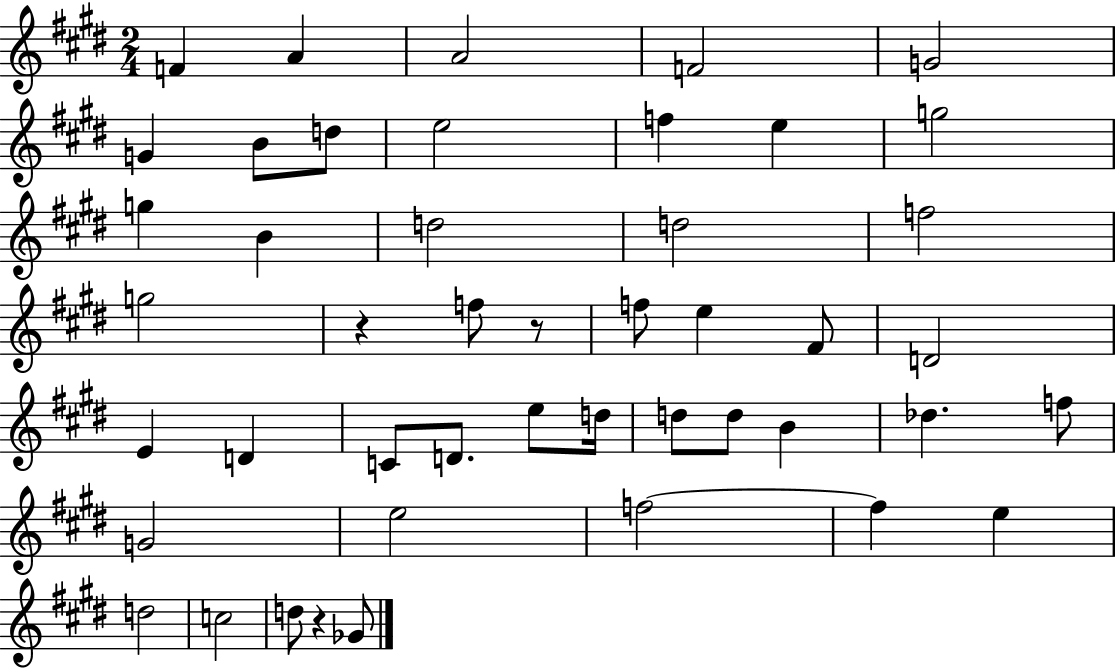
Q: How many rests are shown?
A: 3